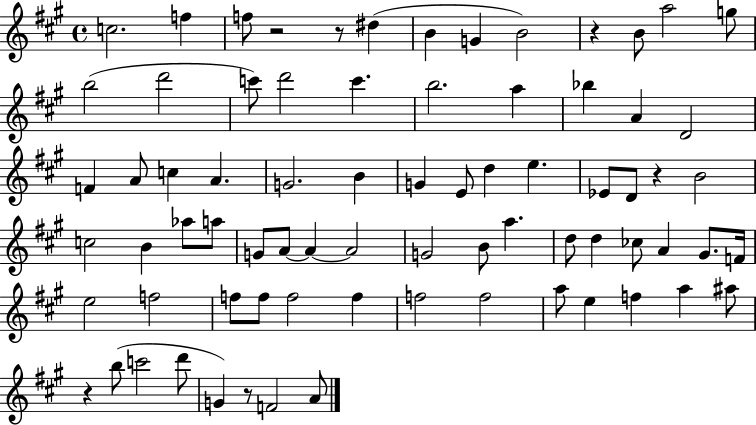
C5/h. F5/q F5/e R/h R/e D#5/q B4/q G4/q B4/h R/q B4/e A5/h G5/e B5/h D6/h C6/e D6/h C6/q. B5/h. A5/q Bb5/q A4/q D4/h F4/q A4/e C5/q A4/q. G4/h. B4/q G4/q E4/e D5/q E5/q. Eb4/e D4/e R/q B4/h C5/h B4/q Ab5/e A5/e G4/e A4/e A4/q A4/h G4/h B4/e A5/q. D5/e D5/q Cb5/e A4/q G#4/e. F4/s E5/h F5/h F5/e F5/e F5/h F5/q F5/h F5/h A5/e E5/q F5/q A5/q A#5/e R/q B5/e C6/h D6/e G4/q R/e F4/h A4/e